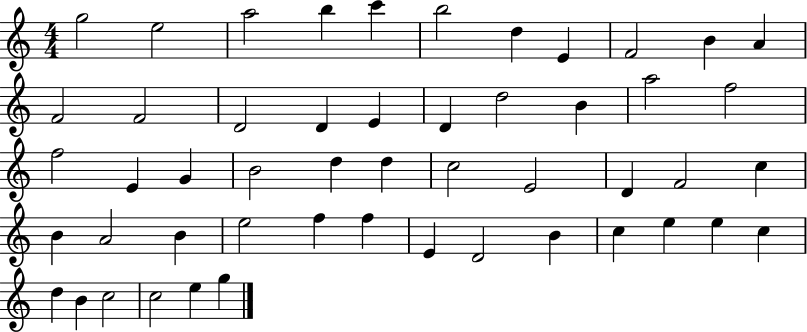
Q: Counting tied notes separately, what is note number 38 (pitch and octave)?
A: F5